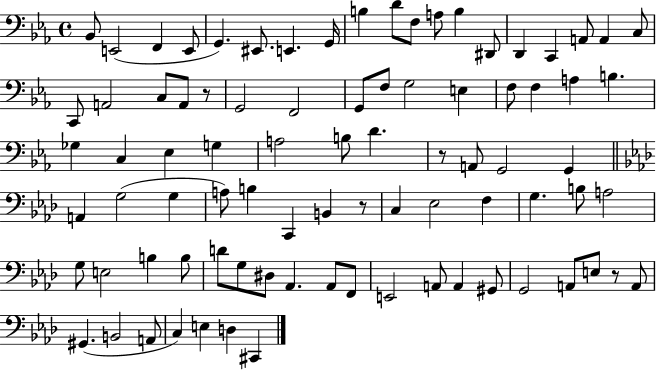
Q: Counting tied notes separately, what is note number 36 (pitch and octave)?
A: Eb3